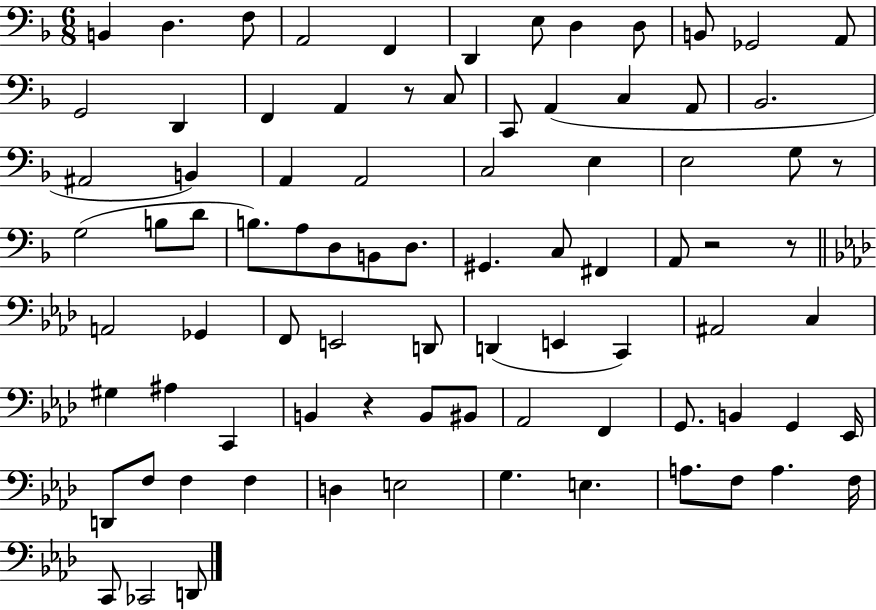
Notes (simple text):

B2/q D3/q. F3/e A2/h F2/q D2/q E3/e D3/q D3/e B2/e Gb2/h A2/e G2/h D2/q F2/q A2/q R/e C3/e C2/e A2/q C3/q A2/e Bb2/h. A#2/h B2/q A2/q A2/h C3/h E3/q E3/h G3/e R/e G3/h B3/e D4/e B3/e. A3/e D3/e B2/e D3/e. G#2/q. C3/e F#2/q A2/e R/h R/e A2/h Gb2/q F2/e E2/h D2/e D2/q E2/q C2/q A#2/h C3/q G#3/q A#3/q C2/q B2/q R/q B2/e B#2/e Ab2/h F2/q G2/e. B2/q G2/q Eb2/s D2/e F3/e F3/q F3/q D3/q E3/h G3/q. E3/q. A3/e. F3/e A3/q. F3/s C2/e Cb2/h D2/e